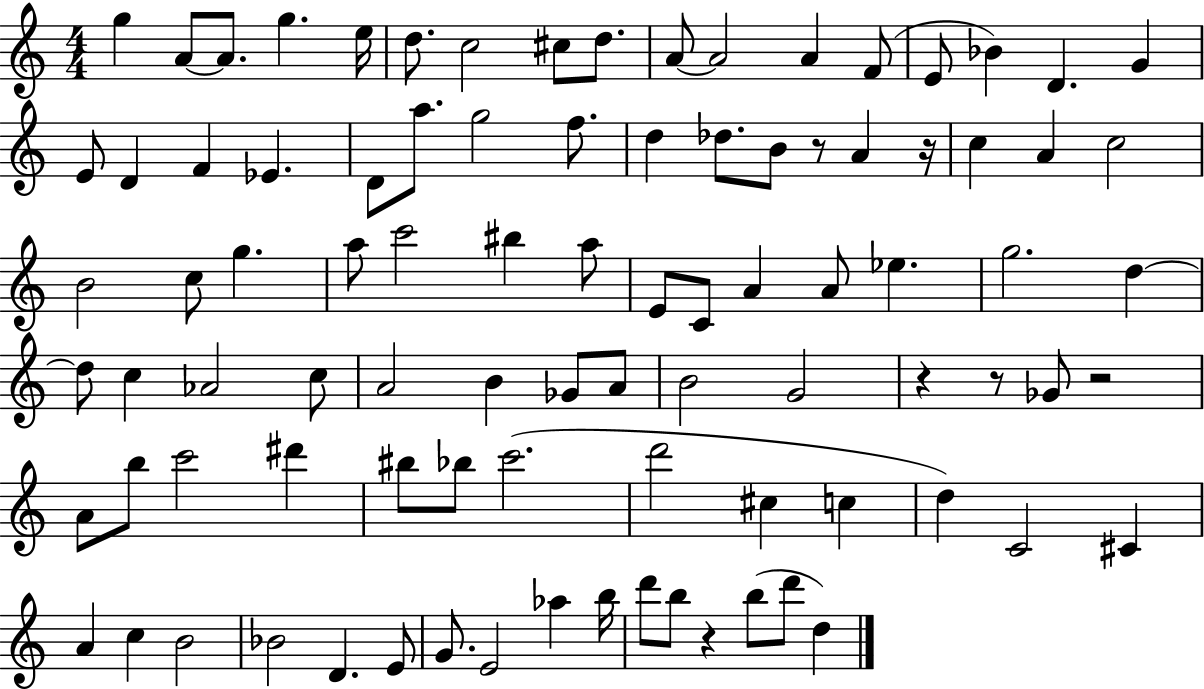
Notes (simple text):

G5/q A4/e A4/e. G5/q. E5/s D5/e. C5/h C#5/e D5/e. A4/e A4/h A4/q F4/e E4/e Bb4/q D4/q. G4/q E4/e D4/q F4/q Eb4/q. D4/e A5/e. G5/h F5/e. D5/q Db5/e. B4/e R/e A4/q R/s C5/q A4/q C5/h B4/h C5/e G5/q. A5/e C6/h B#5/q A5/e E4/e C4/e A4/q A4/e Eb5/q. G5/h. D5/q D5/e C5/q Ab4/h C5/e A4/h B4/q Gb4/e A4/e B4/h G4/h R/q R/e Gb4/e R/h A4/e B5/e C6/h D#6/q B#5/e Bb5/e C6/h. D6/h C#5/q C5/q D5/q C4/h C#4/q A4/q C5/q B4/h Bb4/h D4/q. E4/e G4/e. E4/h Ab5/q B5/s D6/e B5/e R/q B5/e D6/e D5/q